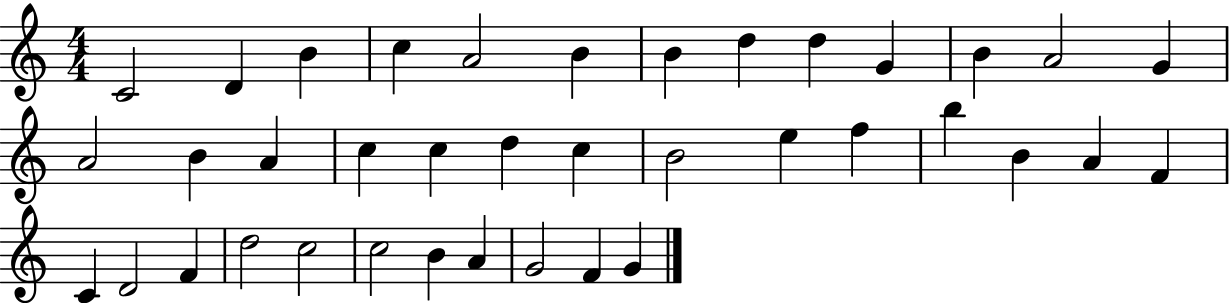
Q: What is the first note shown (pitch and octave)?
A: C4